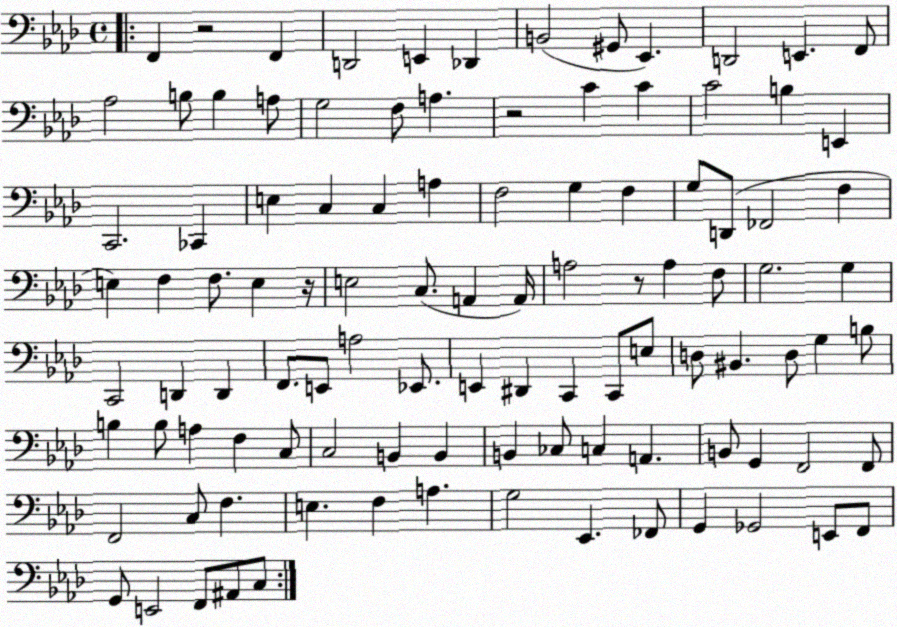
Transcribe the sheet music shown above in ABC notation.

X:1
T:
M:C
L:1/8
K:Ab clef=bass
|: F,,2 z4 F,,2 | =D,,4 =E,,2 _D,,2 | (=B,,4 ^G,, E,,3) | =D,,4 =E,,3 F,, |
A,4 =B, =B,2 =A, | G,4 F, =A,3 | z4 C2 C2 | C4 =B,2 =E,,2 |
C,,6 _C,,2 | =E,2 C,2 C,2 =A,2 | F,4 G,2 F,2 | G, (=D,, _F,,4 =F,2 |
=E,2) F,2 F,3/2 =E,2 z/2 | =E,4 (C,3/2 =A,,2 =A,,/2) | =A,4 z =A,2 F, | G,6 G,2 |
C,,4 =D,,2 =D,,2 | F,,3/2 =E,, =A,4 _E,,3/2 | =E,,2 ^D,,2 C,,2 C,, =E, | =D, ^B,,3 =D, G,2 =B, |
=B,2 =B, =A,2 F,2 C, | C,4 =B,,2 =B,,2 | =B,,2 _C, =C,2 =A,,3 | =B,, G,,2 F,,4 F,, |
F,,4 C, F,3 | =E,3 F,2 =A,3 | G,4 E,,3 _F,, | G,,2 _G,,4 =E,, F,, |
G,, =E,,4 F,, ^A,, C, :|